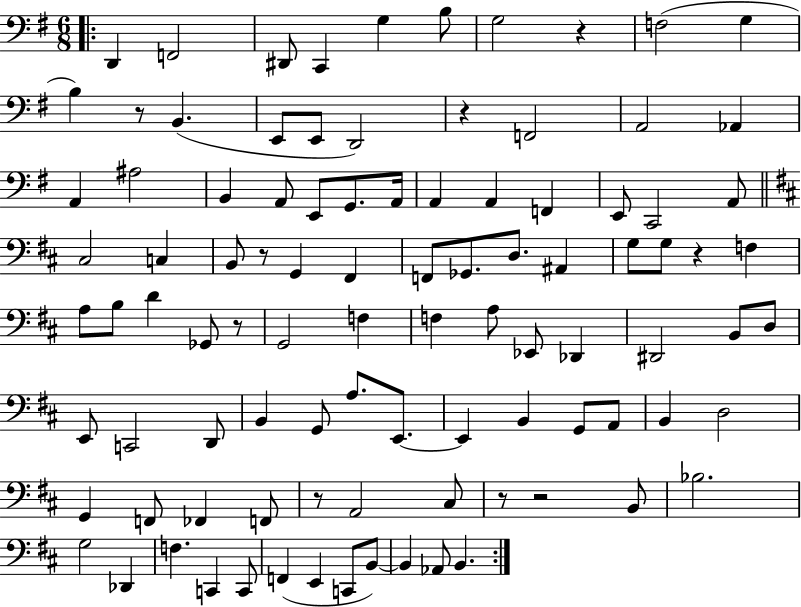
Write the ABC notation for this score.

X:1
T:
M:6/8
L:1/8
K:G clef=bass
|: D,,2 =F,,4 | ^D,, C,,2 G,2 B, | G,4 z2 | (=F,4 G,2 |
B,2) z (B,,3 | E,, E,, D,,4) | z2 =F,,4 | A,,4 _A,,2 |
A,,2 ^A,4 | B,,2 A,, E,, G,,3/2 A,,/2 | A,,2 A,,2 =F,,2 | E,, C,,4 A,, ||
K:Bm clef=bass
C,4 =C,2 | B,, z G,,2 F,,2 | =F,, _G,,3/2 D,3/2 ^A,,2 | G, G, z2 =F,2 |
A, B, D2 _G,, z | G,,4 =F,2 | =F,2 A, _E,, _D,,2 | ^D,,4 B,, =D, |
E,, =C,,4 D,, | B,,2 G,, A,3/2 E,,3/2- | E,,2 B,,2 G,, A,, | B,,2 D,4 |
G,,2 =F,, _F,,2 =F,, | z A,,4 C, | z z4 B,, | _B,6 |
G,4 _D,,2 | =F,3 =C,,2 =C,, | (=F,,2 E,,2 =C,, B,,-) | B,,2 _A,, B,,3 :|